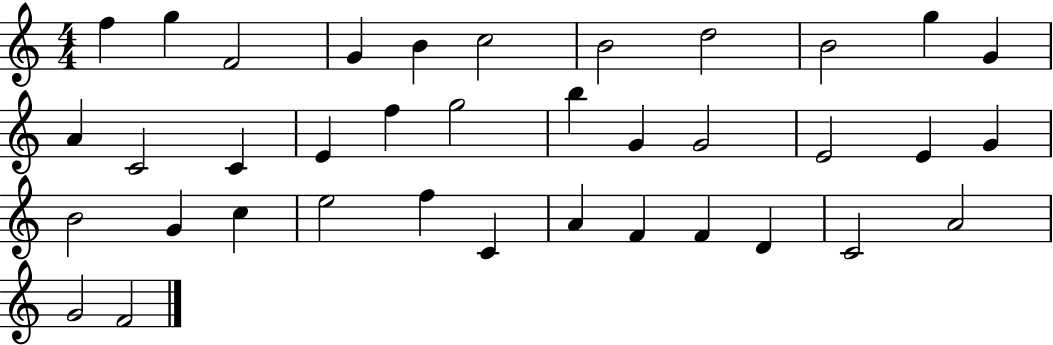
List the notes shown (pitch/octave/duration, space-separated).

F5/q G5/q F4/h G4/q B4/q C5/h B4/h D5/h B4/h G5/q G4/q A4/q C4/h C4/q E4/q F5/q G5/h B5/q G4/q G4/h E4/h E4/q G4/q B4/h G4/q C5/q E5/h F5/q C4/q A4/q F4/q F4/q D4/q C4/h A4/h G4/h F4/h